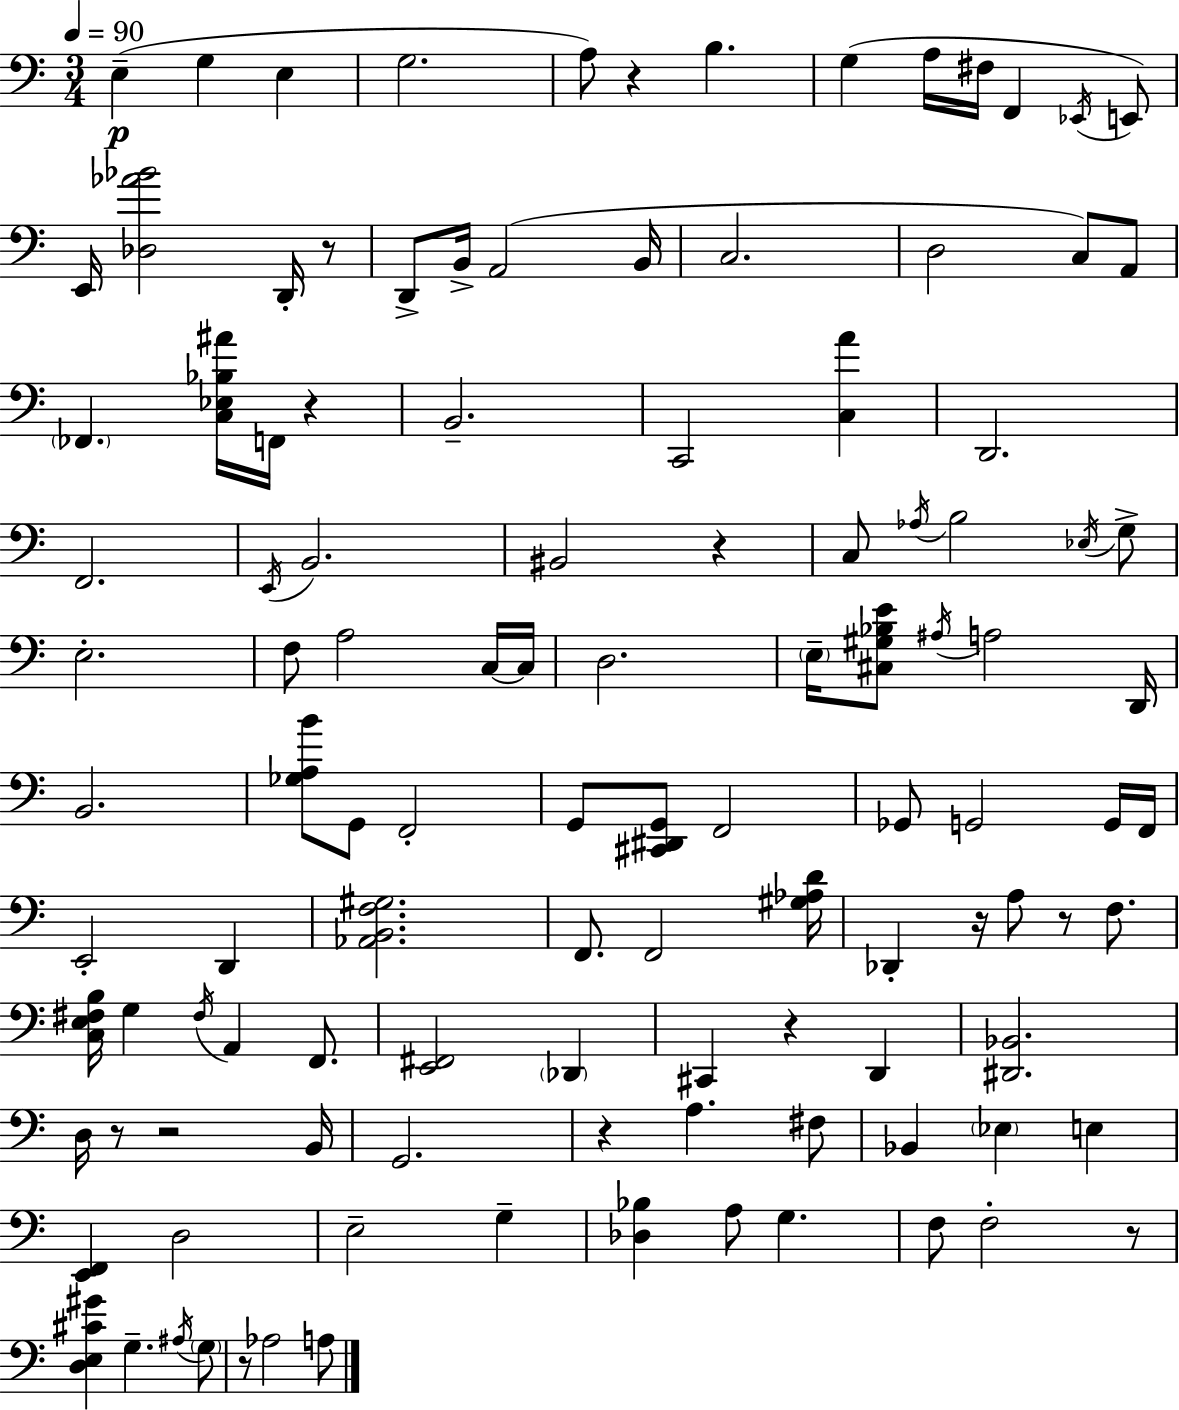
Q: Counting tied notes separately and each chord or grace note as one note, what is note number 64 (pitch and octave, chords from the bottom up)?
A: [Ab2,B2,F3,G#3]